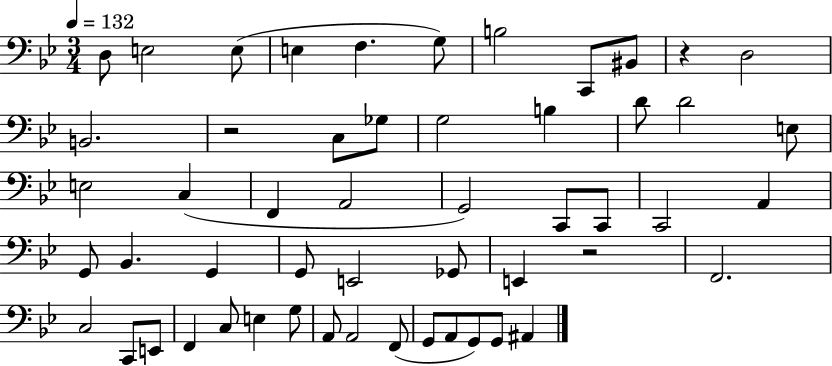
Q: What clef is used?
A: bass